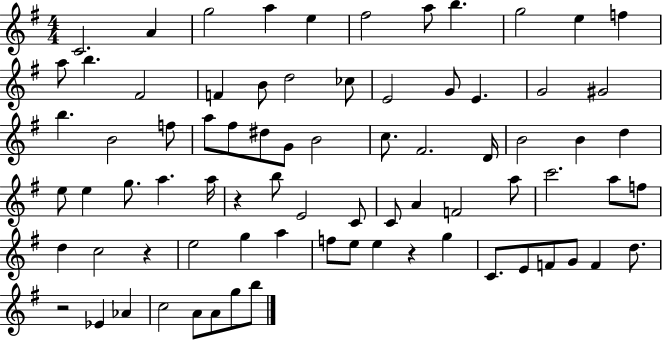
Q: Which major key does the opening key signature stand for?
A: G major